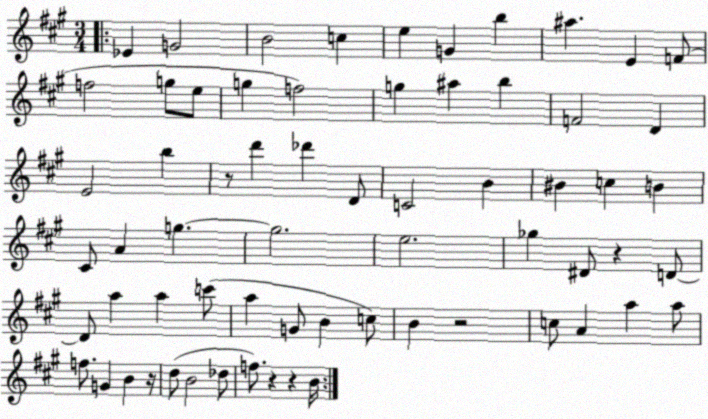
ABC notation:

X:1
T:
M:3/4
L:1/8
K:A
|: _E2 =G4 | B4 =c2 | e2 =G2 b2 | ^a3 E2 (=F |
=f4 =g e | =g2 =f4) | =g2 ^a2 b2 | =F4 D2 |
E4 b2 | z d'2 _d'2 =D | =C4 B2 | ^B2 =c2 =B2 |
C A2 =g3- | =g6 | e6 | _g2 ^D z2 =D- |
D a2 a2 (=c' | a2 =G B2 =c) | B2 z4 | =c A2 a2 a |
=f3/2 =G2 B2 z/2 | (d B4 _d | =f3/2) z2 z2 B/2 :|